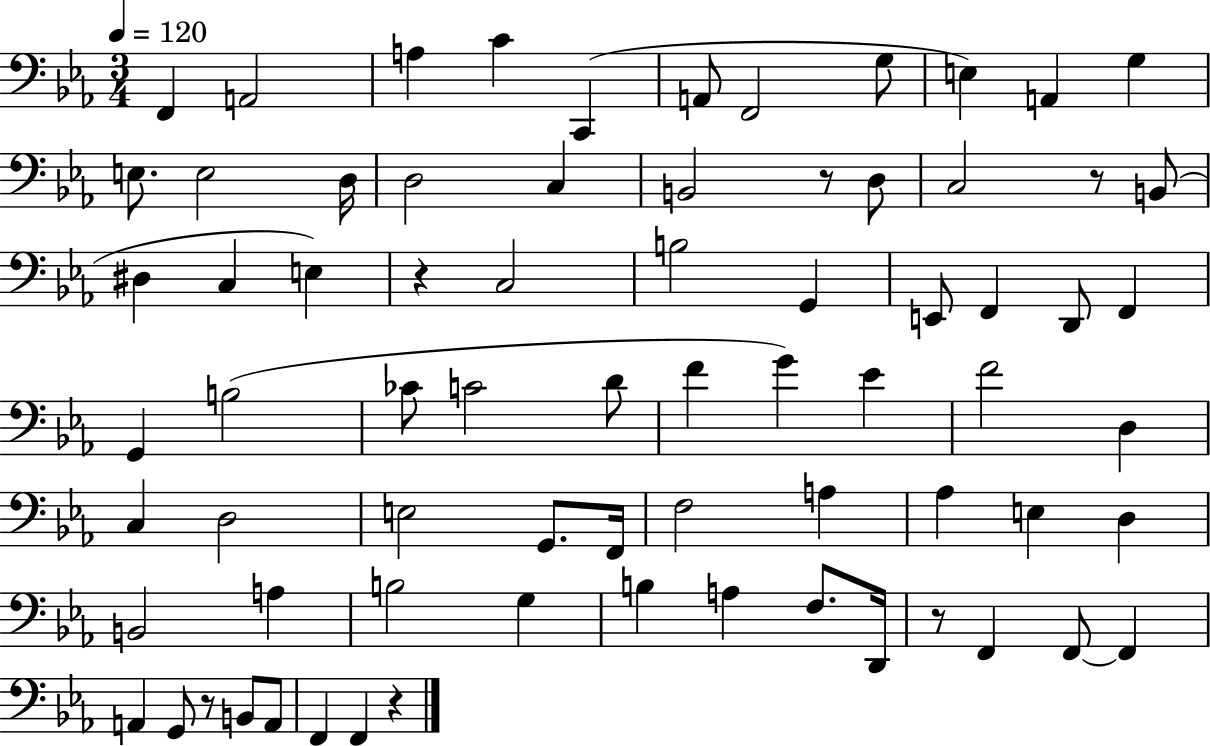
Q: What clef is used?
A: bass